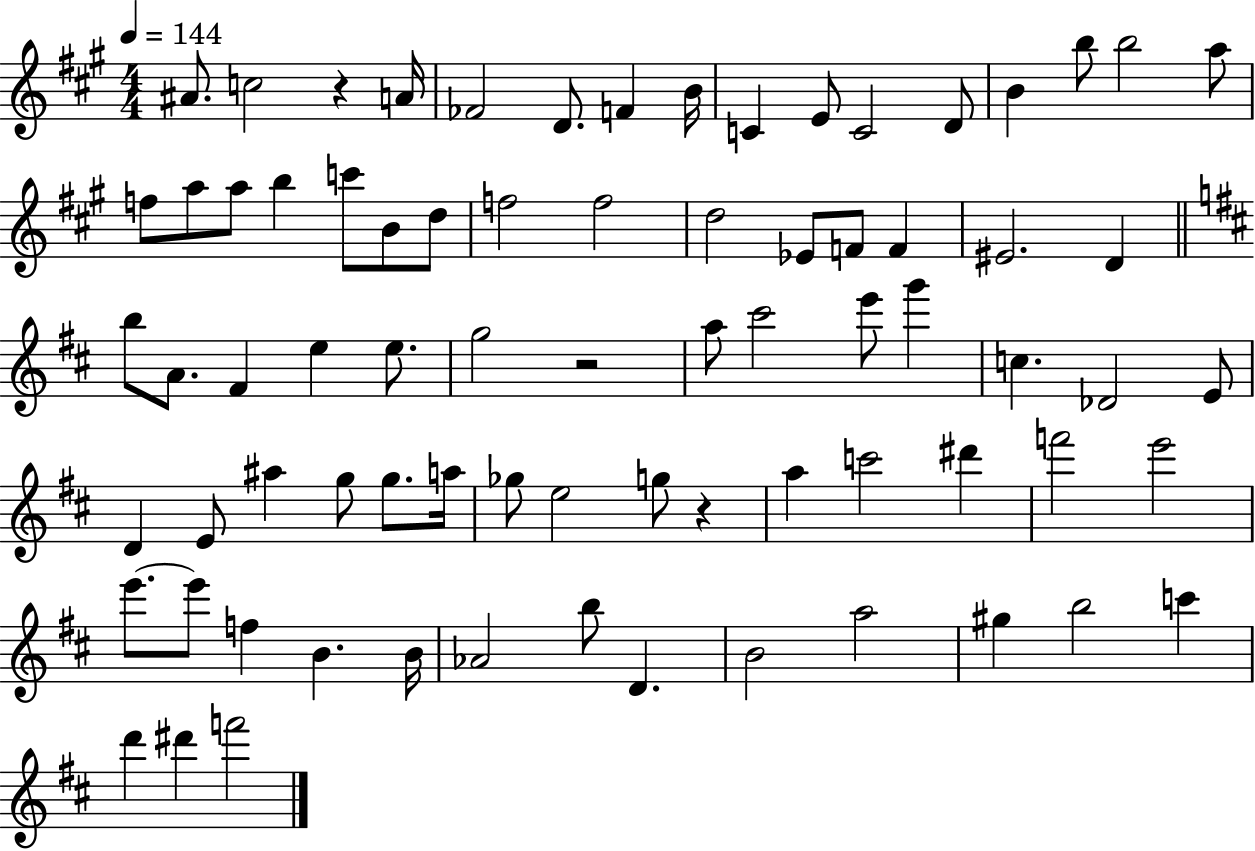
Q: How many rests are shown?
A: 3